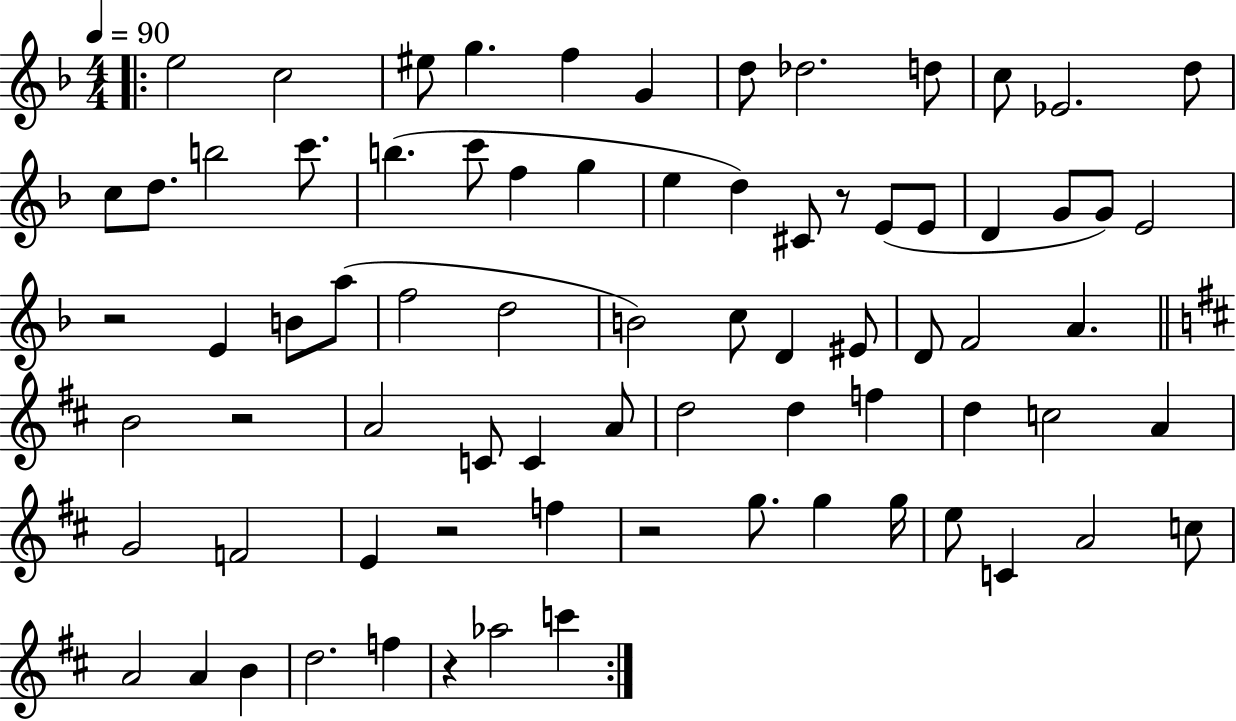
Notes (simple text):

E5/h C5/h E#5/e G5/q. F5/q G4/q D5/e Db5/h. D5/e C5/e Eb4/h. D5/e C5/e D5/e. B5/h C6/e. B5/q. C6/e F5/q G5/q E5/q D5/q C#4/e R/e E4/e E4/e D4/q G4/e G4/e E4/h R/h E4/q B4/e A5/e F5/h D5/h B4/h C5/e D4/q E#4/e D4/e F4/h A4/q. B4/h R/h A4/h C4/e C4/q A4/e D5/h D5/q F5/q D5/q C5/h A4/q G4/h F4/h E4/q R/h F5/q R/h G5/e. G5/q G5/s E5/e C4/q A4/h C5/e A4/h A4/q B4/q D5/h. F5/q R/q Ab5/h C6/q